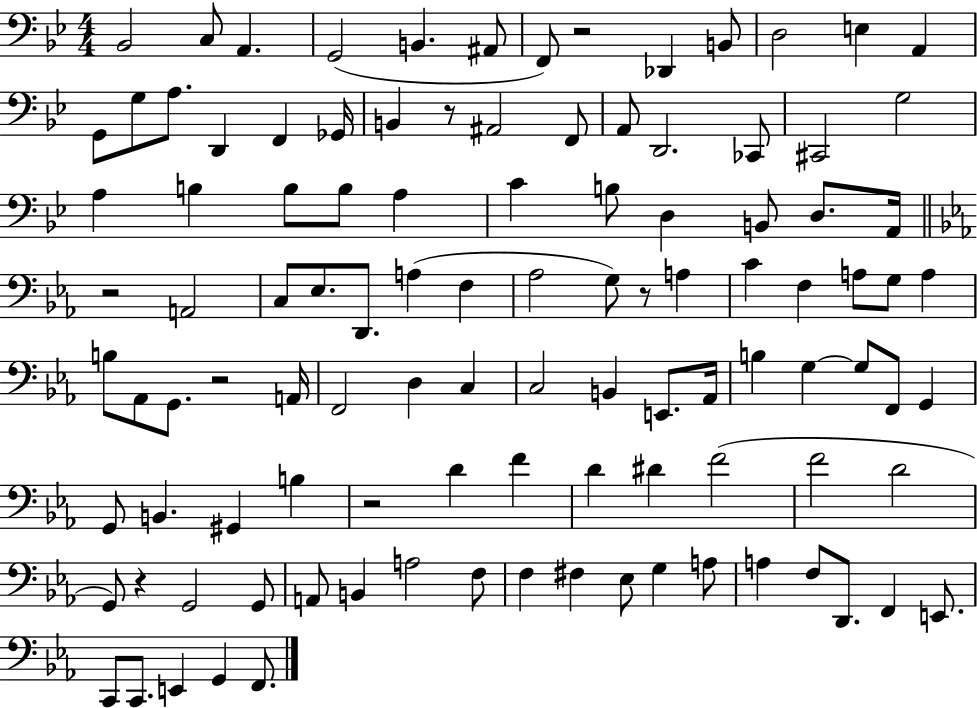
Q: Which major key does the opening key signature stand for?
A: Bb major